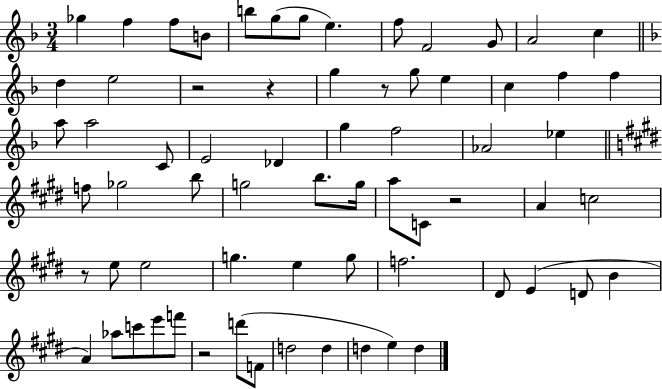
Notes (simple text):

Gb5/q F5/q F5/e B4/e B5/e G5/e G5/e E5/q. F5/e F4/h G4/e A4/h C5/q D5/q E5/h R/h R/q G5/q R/e G5/e E5/q C5/q F5/q F5/q A5/e A5/h C4/e E4/h Db4/q G5/q F5/h Ab4/h Eb5/q F5/e Gb5/h B5/e G5/h B5/e. G5/s A5/e C4/e R/h A4/q C5/h R/e E5/e E5/h G5/q. E5/q G5/e F5/h. D#4/e E4/q D4/e B4/q A4/q Ab5/e C6/e E6/e F6/e R/h D6/e F4/e D5/h D5/q D5/q E5/q D5/q